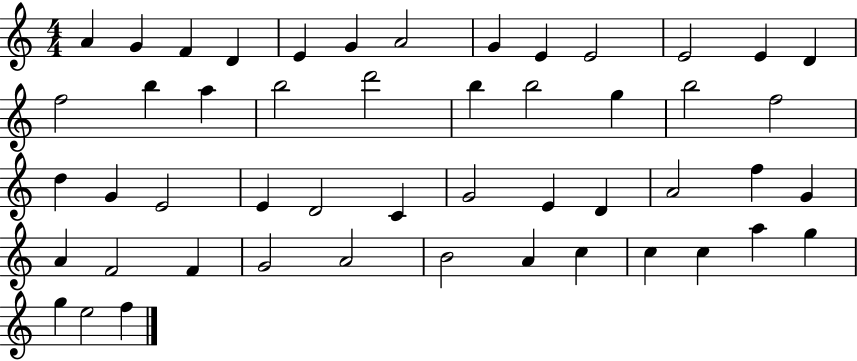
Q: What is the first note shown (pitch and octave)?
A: A4